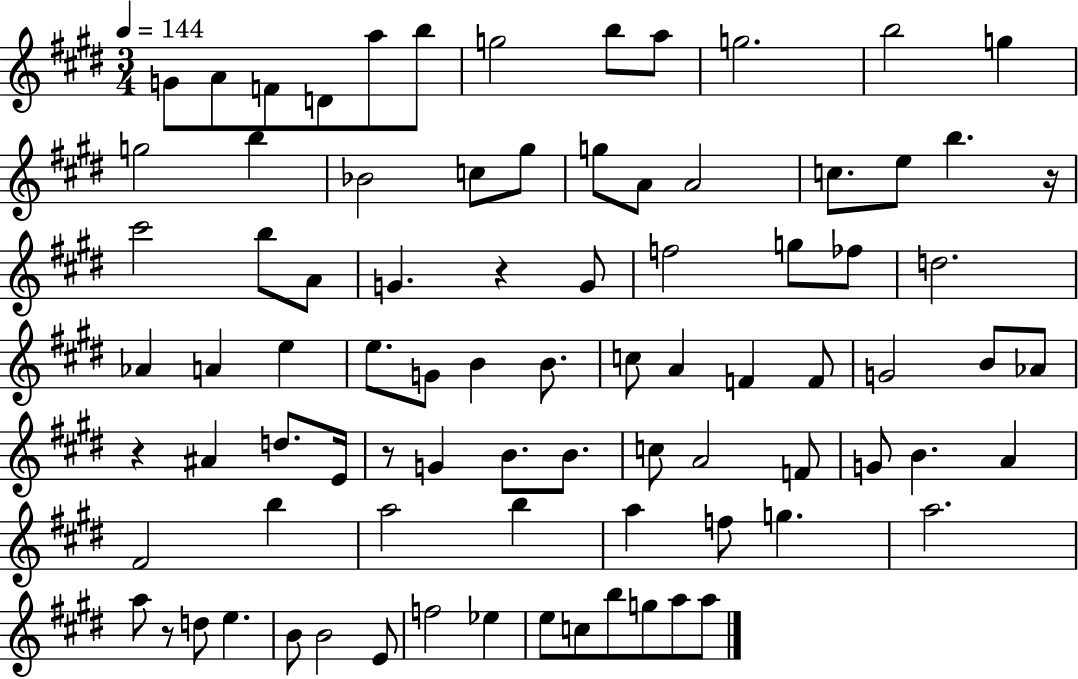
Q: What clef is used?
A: treble